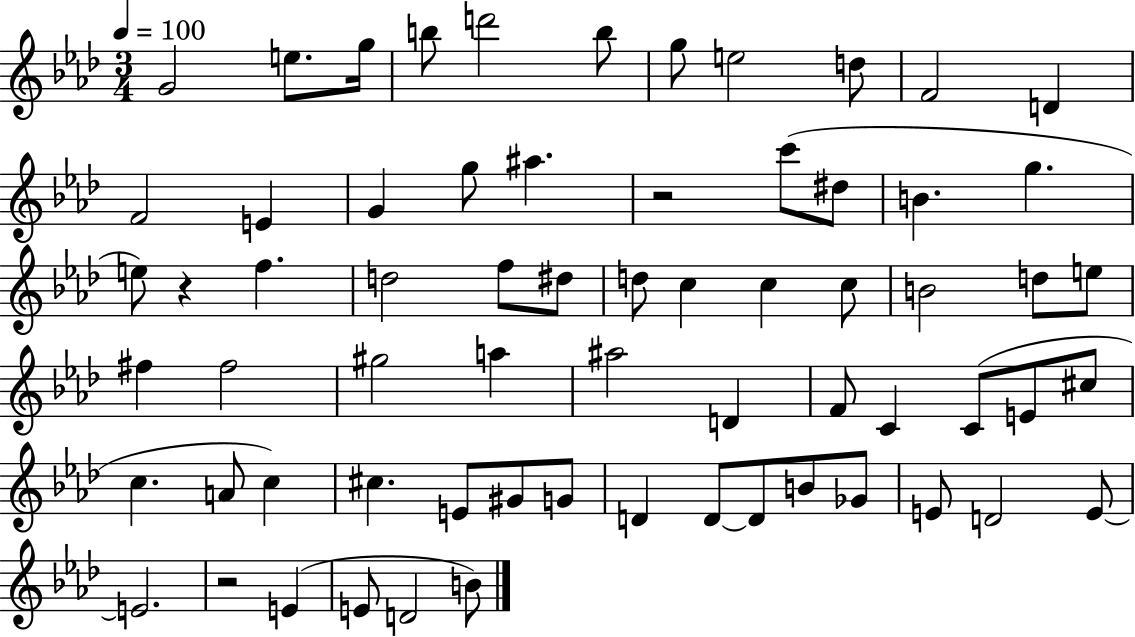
G4/h E5/e. G5/s B5/e D6/h B5/e G5/e E5/h D5/e F4/h D4/q F4/h E4/q G4/q G5/e A#5/q. R/h C6/e D#5/e B4/q. G5/q. E5/e R/q F5/q. D5/h F5/e D#5/e D5/e C5/q C5/q C5/e B4/h D5/e E5/e F#5/q F#5/h G#5/h A5/q A#5/h D4/q F4/e C4/q C4/e E4/e C#5/e C5/q. A4/e C5/q C#5/q. E4/e G#4/e G4/e D4/q D4/e D4/e B4/e Gb4/e E4/e D4/h E4/e E4/h. R/h E4/q E4/e D4/h B4/e